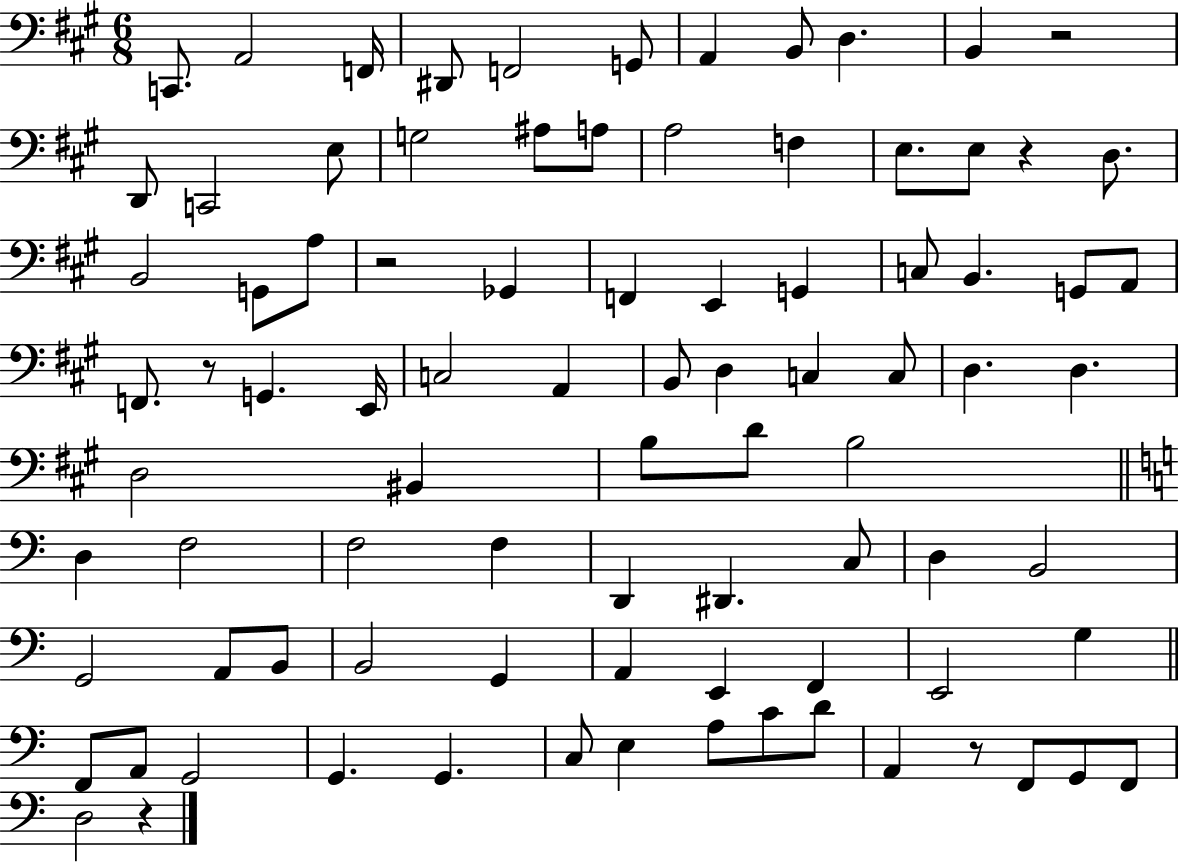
C2/e. A2/h F2/s D#2/e F2/h G2/e A2/q B2/e D3/q. B2/q R/h D2/e C2/h E3/e G3/h A#3/e A3/e A3/h F3/q E3/e. E3/e R/q D3/e. B2/h G2/e A3/e R/h Gb2/q F2/q E2/q G2/q C3/e B2/q. G2/e A2/e F2/e. R/e G2/q. E2/s C3/h A2/q B2/e D3/q C3/q C3/e D3/q. D3/q. D3/h B#2/q B3/e D4/e B3/h D3/q F3/h F3/h F3/q D2/q D#2/q. C3/e D3/q B2/h G2/h A2/e B2/e B2/h G2/q A2/q E2/q F2/q E2/h G3/q F2/e A2/e G2/h G2/q. G2/q. C3/e E3/q A3/e C4/e D4/e A2/q R/e F2/e G2/e F2/e D3/h R/q